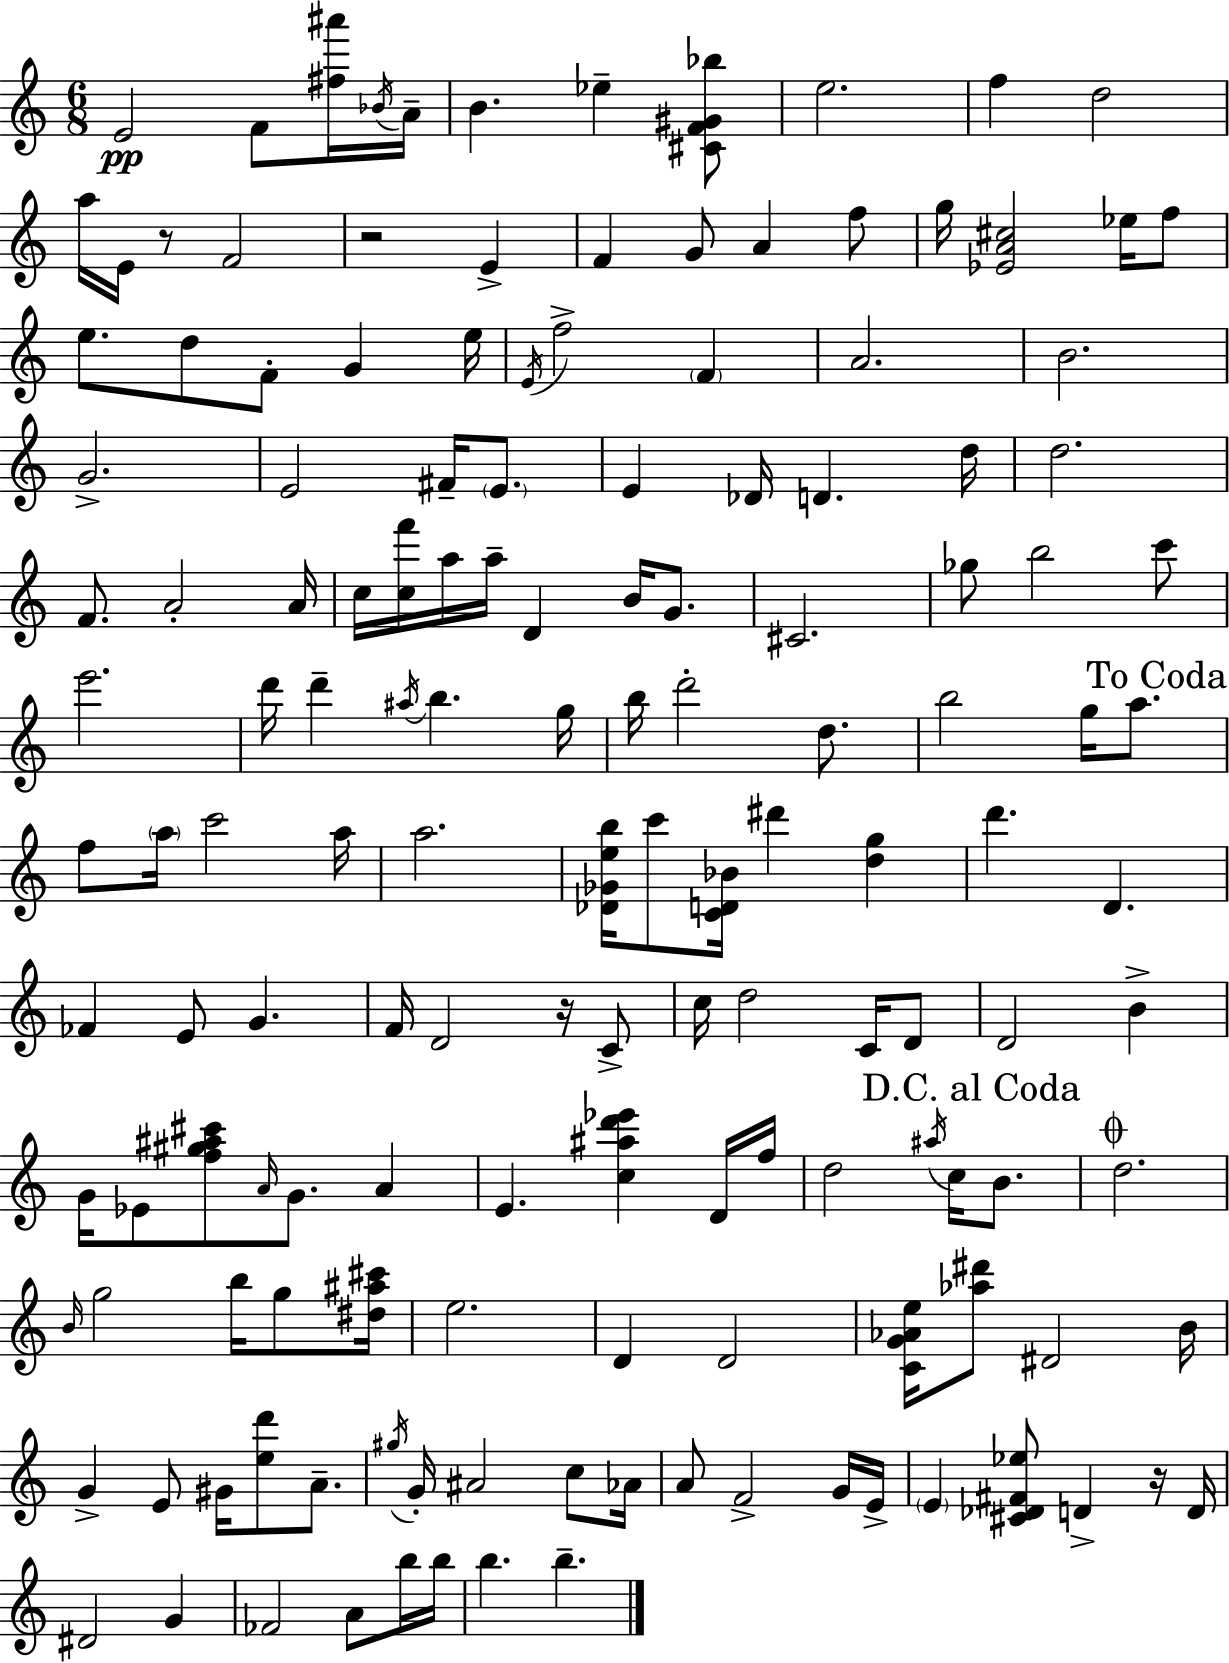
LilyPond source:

{
  \clef treble
  \numericTimeSignature
  \time 6/8
  \key a \minor
  e'2\pp f'8 <fis'' ais'''>16 \acciaccatura { bes'16 } a'16-- | b'4. ees''4-- <cis' f' gis' bes''>8 | e''2. | f''4 d''2 | \break a''16 e'16 r8 f'2 | r2 e'4-> | f'4 g'8 a'4 f''8 | g''16 <ees' a' cis''>2 ees''16 f''8 | \break e''8. d''8 f'8-. g'4 e''16 | \acciaccatura { e'16 } f''2-> \parenthesize f'4 | a'2. | b'2. | \break g'2.-> | e'2 fis'16-- \parenthesize e'8. | e'4 des'16 d'4. d''16 | d''2. | \break f'8. a'2-. a'16 | c''16 <c'' f'''>16 a''16 a''16-- d'4 b'16 g'8. | cis'2. | ges''8 b''2 c'''8 | \break e'''2. | d'''16 d'''4-- \acciaccatura { ais''16 } b''4. g''16 | b''16 d'''2-. d''8. | b''2 g''16 a''8. | \break \once \override Score.RehearsalMark.break-visibility = #begin-of-line-invisible \once \override Score.RehearsalMark.self-alignment-X = #RIGHT \mark "To Coda" f''8 \parenthesize a''16 c'''2 a''16 | a''2. | <des' ges' e'' b''>16 c'''8 <c' d' bes'>16 dis'''4 <d'' g''>4 | d'''4. d'4. | \break fes'4 e'8 g'4. | f'16 d'2 r16 c'8-> | c''16 d''2 c'16 d'8 | d'2 b'4-> | \break g'16 ees'8 <f'' gis'' ais'' cis'''>8 \grace { a'16 } g'8. a'4 | e'4. <c'' ais'' d''' ees'''>4 d'16 f''16 | d''2 \acciaccatura { ais''16 } c''16 b'8. | \once \override Score.RehearsalMark.break-visibility = #begin-of-line-invisible \once \override Score.RehearsalMark.self-alignment-X = #RIGHT \mark "D.C. al Coda" <>^\markup { \musicglyph "scripts.coda" } d''2. | \break \grace { b'16 } g''2 b''16 g''8 <dis'' ais'' cis'''>16 | e''2. | d'4 d'2 | <c' g' aes' e''>16 <aes'' dis'''>8 dis'2 b'16 | \break g'4-> e'8 gis'16 <e'' d'''>8 a'8.-- | \acciaccatura { gis''16 } g'16-. ais'2 c''8 aes'16 | a'8 f'2-> g'16 e'16-> | \parenthesize e'4 <cis' des' fis' ees''>8 d'4-> r16 d'16 | \break dis'2 g'4 | fes'2 a'8 b''16 b''16 | b''4. b''4.-- | \bar "|."
}